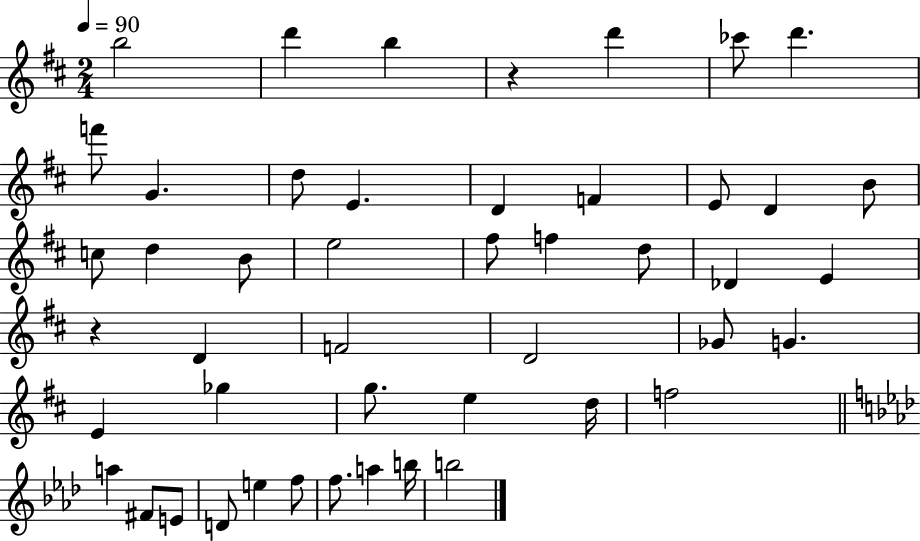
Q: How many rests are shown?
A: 2